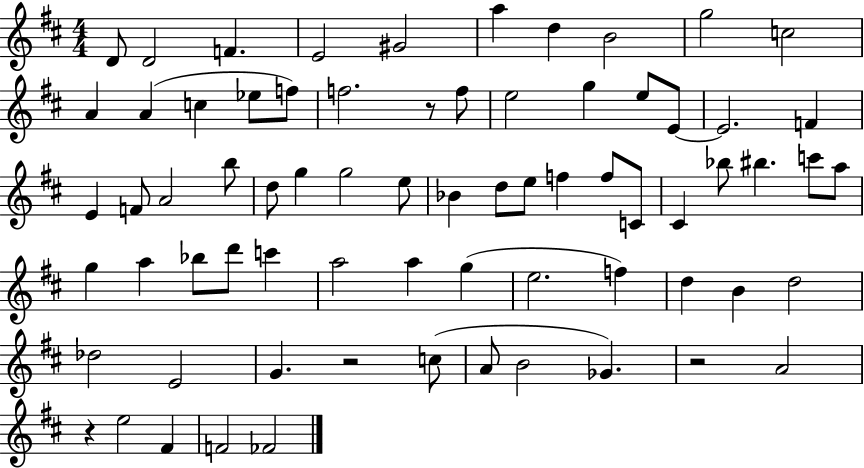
D4/e D4/h F4/q. E4/h G#4/h A5/q D5/q B4/h G5/h C5/h A4/q A4/q C5/q Eb5/e F5/e F5/h. R/e F5/e E5/h G5/q E5/e E4/e E4/h. F4/q E4/q F4/e A4/h B5/e D5/e G5/q G5/h E5/e Bb4/q D5/e E5/e F5/q F5/e C4/e C#4/q Bb5/e B#5/q. C6/e A5/e G5/q A5/q Bb5/e D6/e C6/q A5/h A5/q G5/q E5/h. F5/q D5/q B4/q D5/h Db5/h E4/h G4/q. R/h C5/e A4/e B4/h Gb4/q. R/h A4/h R/q E5/h F#4/q F4/h Fb4/h